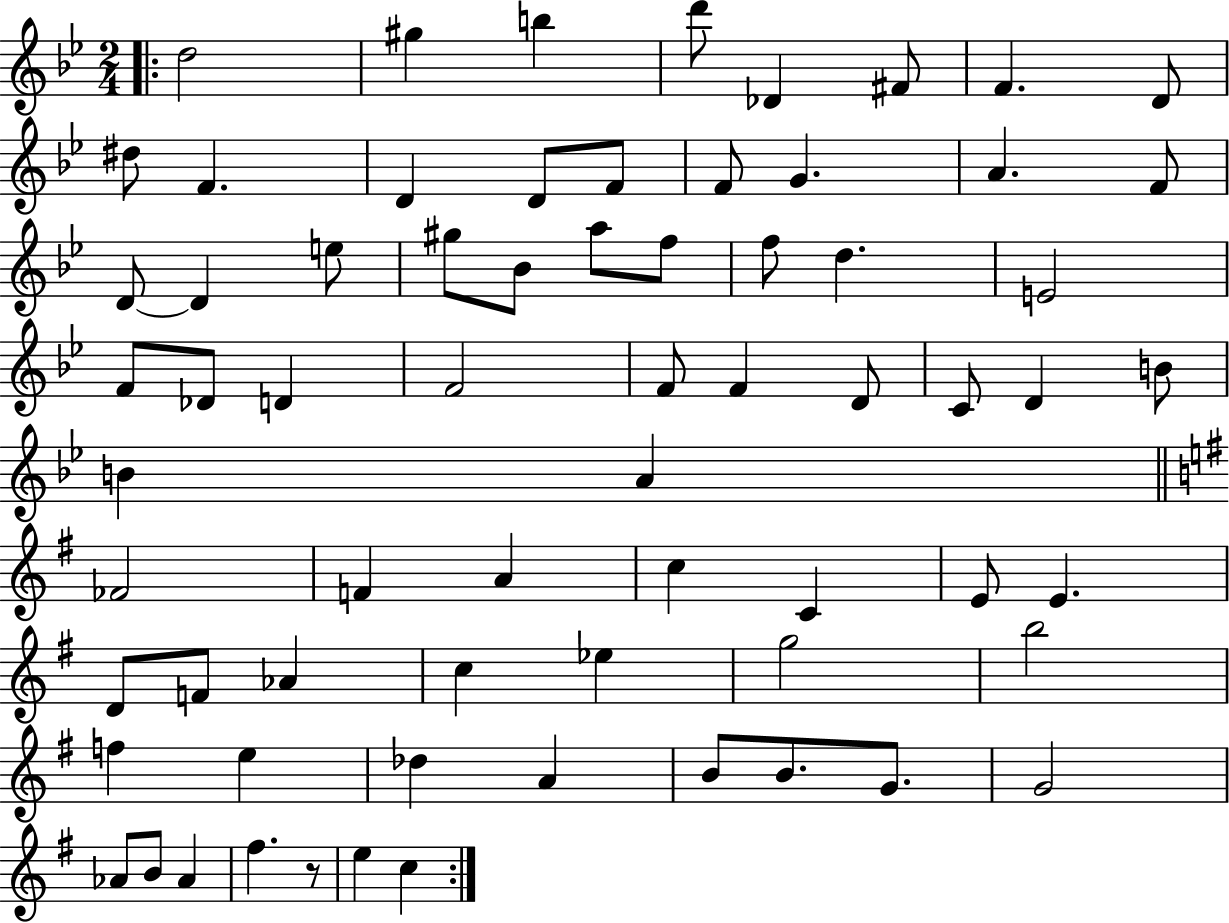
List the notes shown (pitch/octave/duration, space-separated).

D5/h G#5/q B5/q D6/e Db4/q F#4/e F4/q. D4/e D#5/e F4/q. D4/q D4/e F4/e F4/e G4/q. A4/q. F4/e D4/e D4/q E5/e G#5/e Bb4/e A5/e F5/e F5/e D5/q. E4/h F4/e Db4/e D4/q F4/h F4/e F4/q D4/e C4/e D4/q B4/e B4/q A4/q Fb4/h F4/q A4/q C5/q C4/q E4/e E4/q. D4/e F4/e Ab4/q C5/q Eb5/q G5/h B5/h F5/q E5/q Db5/q A4/q B4/e B4/e. G4/e. G4/h Ab4/e B4/e Ab4/q F#5/q. R/e E5/q C5/q